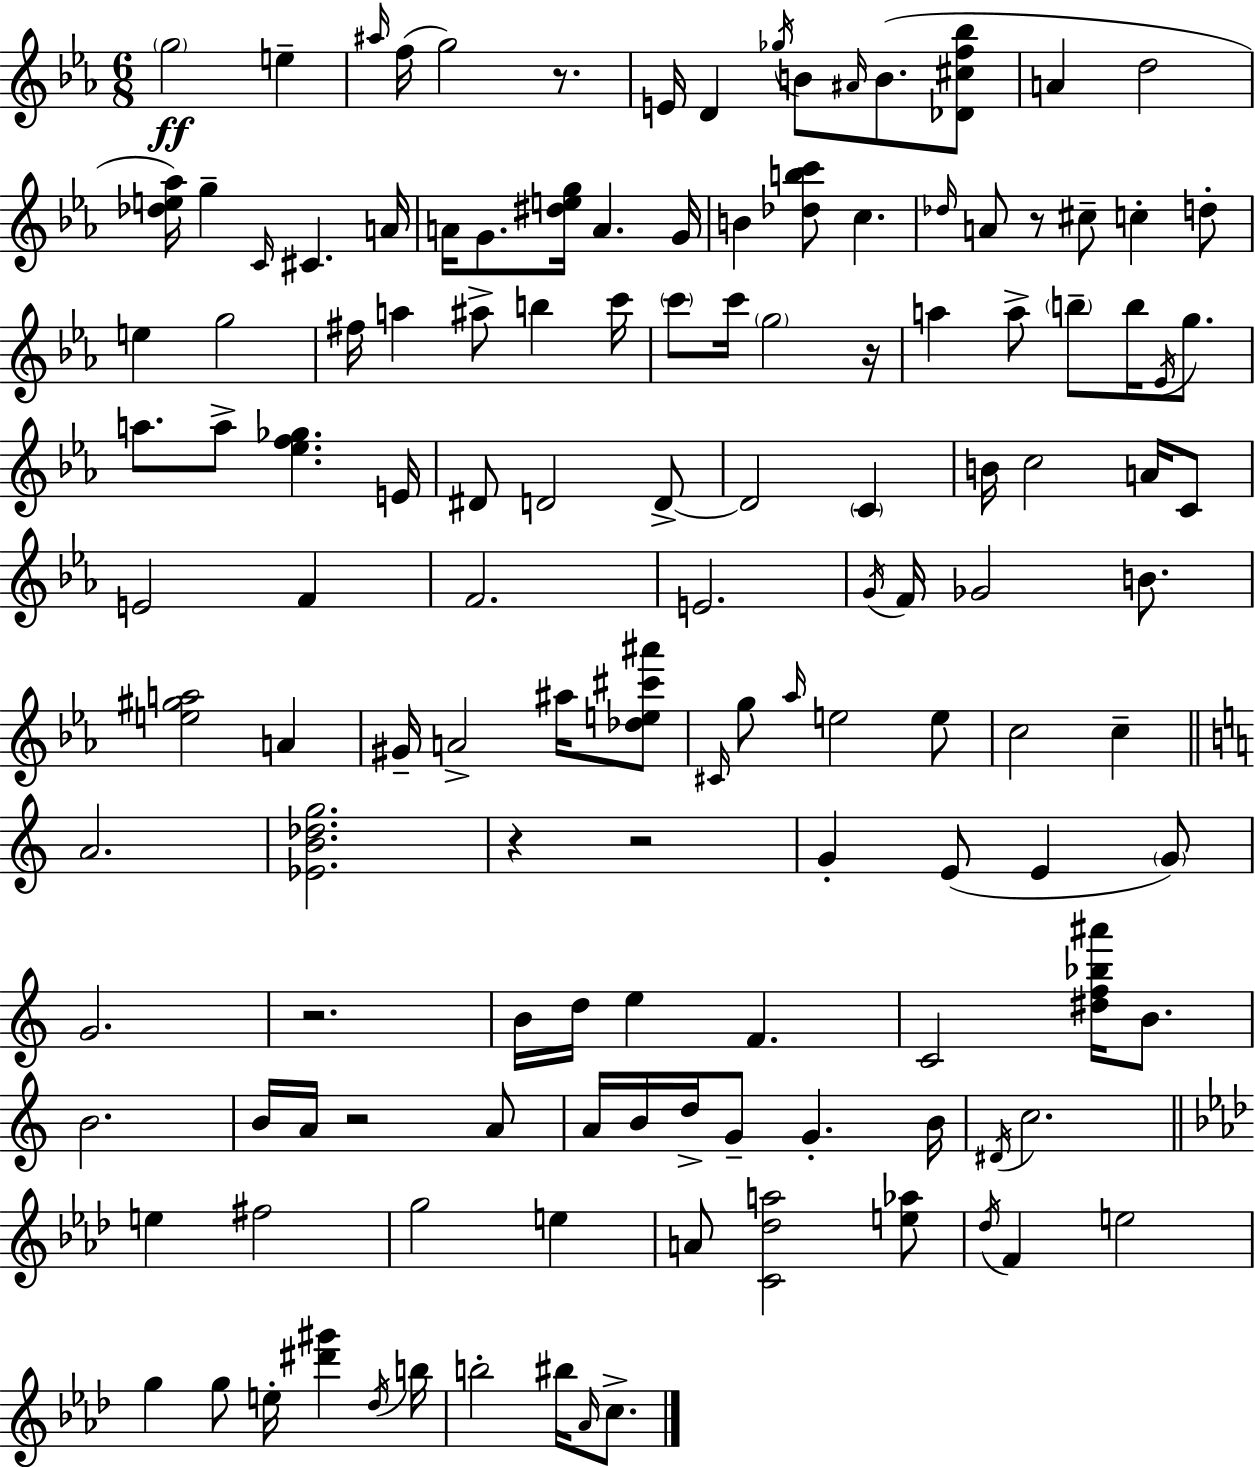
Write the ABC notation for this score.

X:1
T:
M:6/8
L:1/8
K:Eb
!ff!g4 !tenuto!=e2 | {^a/2} (f/2 g4) z3/2 | =E/2 D2 {/_g/2} =B {^A/2} (=B3/2 [_D^cf_b] | =A2 d4 |
[_d=ea]/2) !tenuto!g2 {C/2} ^C3 =A/2 | =A/2 G3/2 [^d=eg]/2 =A3 G/2 | =B2 [_d=bc'] c3 | {_d/2} =A z !tenuto!^c .=c2 .=d |
=e2 g4 | ^f/2 =a2 !accent!^a =b2 c'/2 | c' c'/2 g4 z/2 | =a2 !accent!=a !tenuto!=b =b/2 {/E/2} g3/2 |
=a3/2 !accent!=a [ef_g]3 =E/2 | ^D =D4 !accent!=D- | D4 C2 | =B/2 c4 =A/2 C |
=E4 F2 | F6 | =E6 | {/G/2} F/2 _G4 =B3/2 |
[=e^g=a]4 =A2 | !tenuto!^G/2 !accent!=A4 ^a/2 [_d=e^c'^a'] | {^C/2} g {a/2} =e4 =e | c4 !tenuto!c2 ||
K:C
A6 | [_EB_dg]6 | z2 z4 | .G2 (E E2 G) |
G6 | z6 | B/2 d/2 e2 F3 | C4 [^df_b^a']/2 =B3/2 |
B6 | B/2 A/2 z4 A | A/2 B/2 !accent!d/2 !tenuto!G .G3 B/2 | {/^D/2} c6 ||
K:Ab
=e2 ^f4 | g4 =e2 | =A [Cd=a]4 [=e_a] | {/d/2} F2 =e4 |
g2 g .=e/2 [^d'^g']2 {/_d/2} =b/2 | .=b4 ^b/2 {A/2} !accent!c3/2 |]